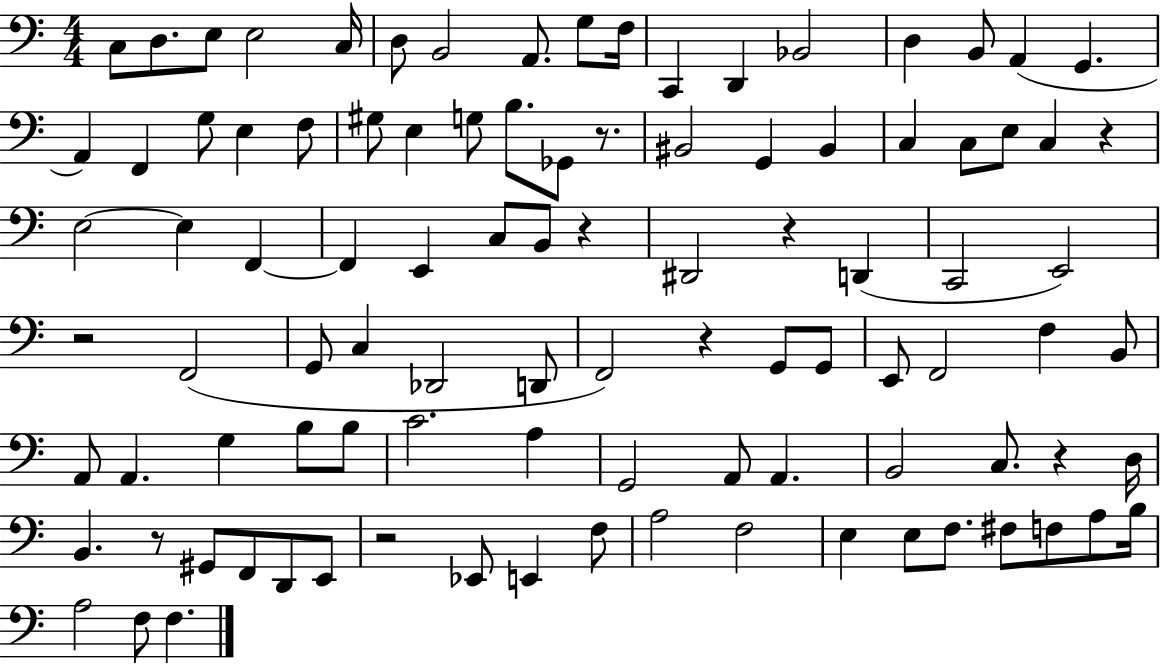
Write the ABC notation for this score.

X:1
T:
M:4/4
L:1/8
K:C clef=bass
C, D,3/2 E, E,4 C,/2 | D, B,,4 A,,3/2 G, F,/2 | C,,2 D,,2 _B,,4 | D,2 B,, (A,,2 G,,3 |
A,,2) F,,2 G, E,2 F, | ^G, E,2 =G, B,3/2 _G,, z3/2 | ^B,,4 G,,2 ^B,,2 | C,2 C, E, C,2 z2 |
E,4- E,2 F,,2- | F,,2 E,,2 C, B,, z2 | ^D,,4 z2 (=D,,2 | C,,4 E,,4) |
z4 (F,,4 | G,, C,2 _D,,4 =D,, | F,,4) z2 G,, G,, | E,, F,,4 F,2 B,, |
A,, A,,3 G,2 B, B, | C6 A,2 | G,,4 A,, A,,3 | B,,4 C,3/2 z2 D,/2 |
B,,3 z ^G,, F,, D,, E,, | z4 _E,, =E,,2 F, | A,4 F,4 | E,2 E, F,3/2 ^F, =F, A, B,/2 |
A,4 F, F,3 |]